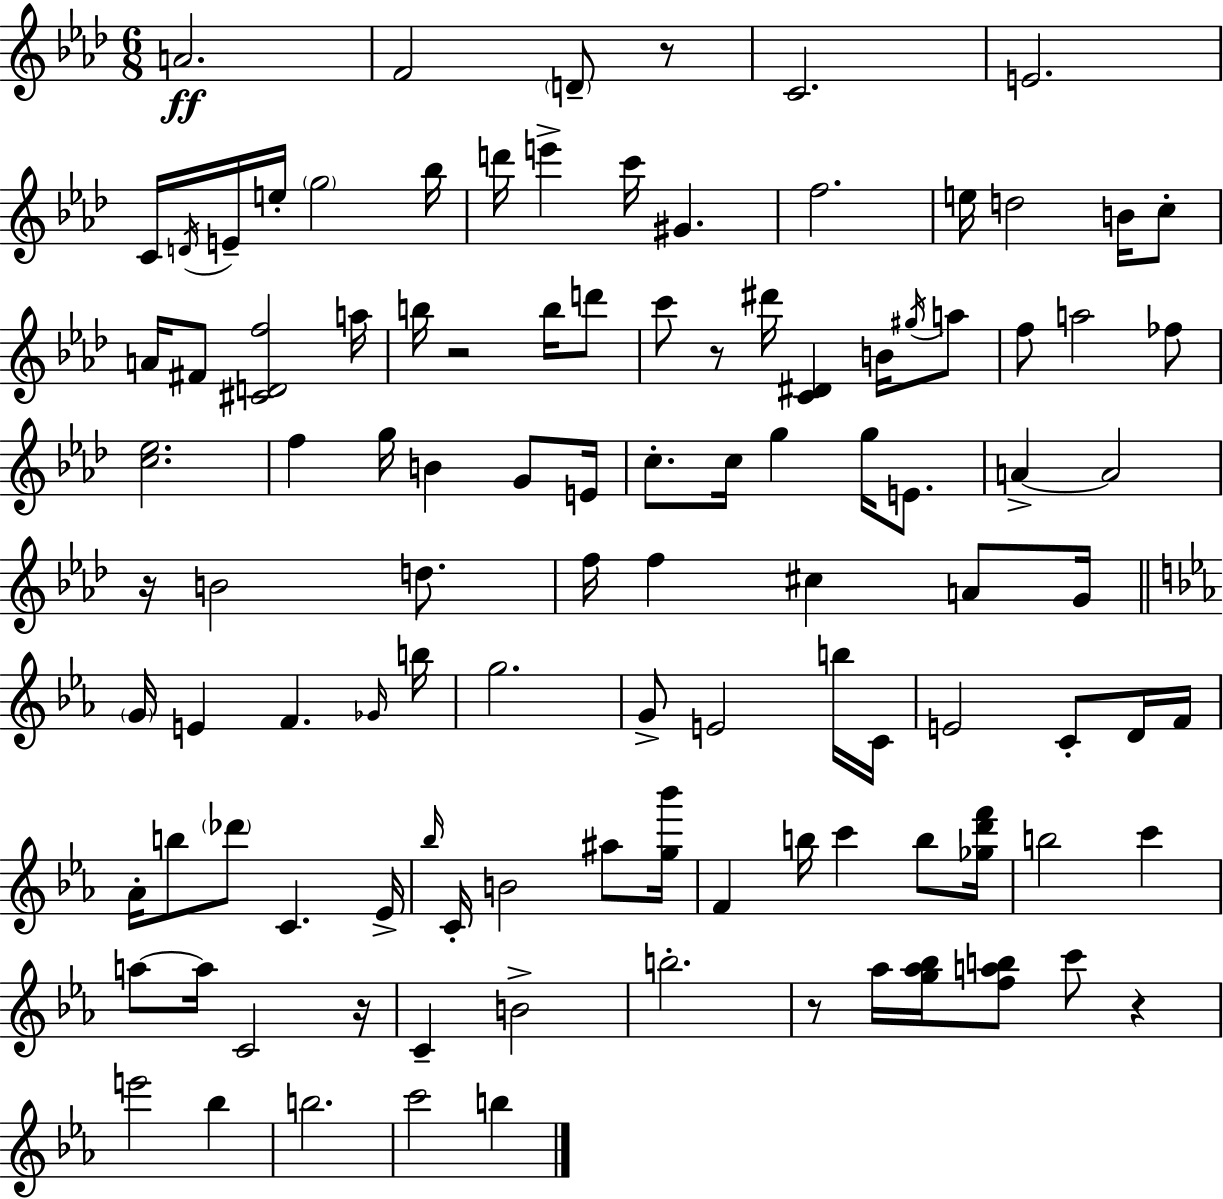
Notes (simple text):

A4/h. F4/h D4/e R/e C4/h. E4/h. C4/s {D4/s} E4/s E5/s G5/h Bb5/s D6/s E6/q C6/s G#4/q. F5/h. E5/s D5/h B4/s C5/e A4/s F#4/e [C#4,D4,F5]/h A5/s B5/s R/h B5/s D6/e C6/e R/e D#6/s [C4,D#4]/q B4/s {G#5/s} A5/e F5/e A5/h Fb5/e [C5,Eb5]/h. F5/q G5/s B4/q G4/e E4/s C5/e. C5/s G5/q G5/s E4/e. A4/q A4/h R/s B4/h D5/e. F5/s F5/q C#5/q A4/e G4/s G4/s E4/q F4/q. {Gb4/s} B5/s G5/h. G4/e E4/h B5/s C4/s E4/h C4/e D4/s F4/s Ab4/s B5/e Db6/e C4/q. Eb4/s {Bb5/s} C4/s B4/h A#5/e [G5,Bb6]/s F4/q B5/s C6/q B5/e [Gb5,D6,F6]/s B5/h C6/q A5/e A5/s C4/h R/s C4/q B4/h B5/h. R/e Ab5/s [G5,Ab5,Bb5]/s [F5,A5,B5]/e C6/e R/q E6/h Bb5/q B5/h. C6/h B5/q